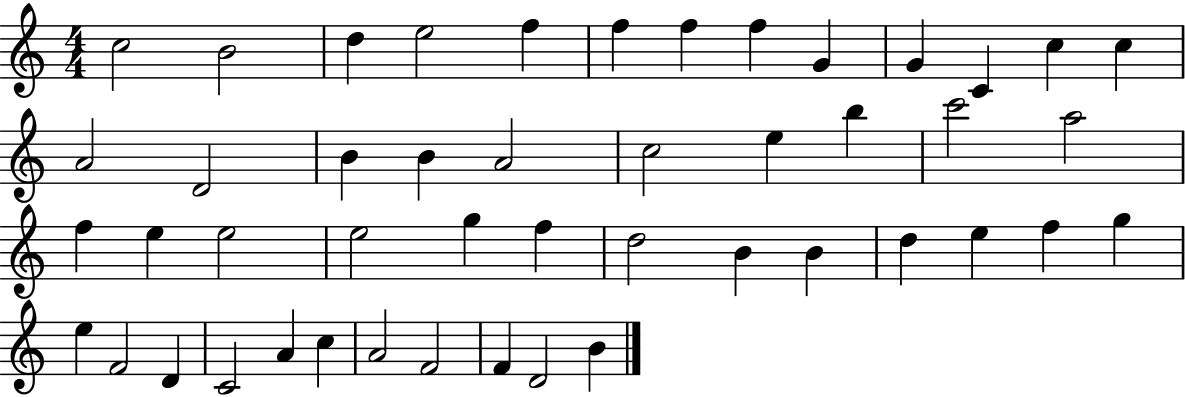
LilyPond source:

{
  \clef treble
  \numericTimeSignature
  \time 4/4
  \key c \major
  c''2 b'2 | d''4 e''2 f''4 | f''4 f''4 f''4 g'4 | g'4 c'4 c''4 c''4 | \break a'2 d'2 | b'4 b'4 a'2 | c''2 e''4 b''4 | c'''2 a''2 | \break f''4 e''4 e''2 | e''2 g''4 f''4 | d''2 b'4 b'4 | d''4 e''4 f''4 g''4 | \break e''4 f'2 d'4 | c'2 a'4 c''4 | a'2 f'2 | f'4 d'2 b'4 | \break \bar "|."
}